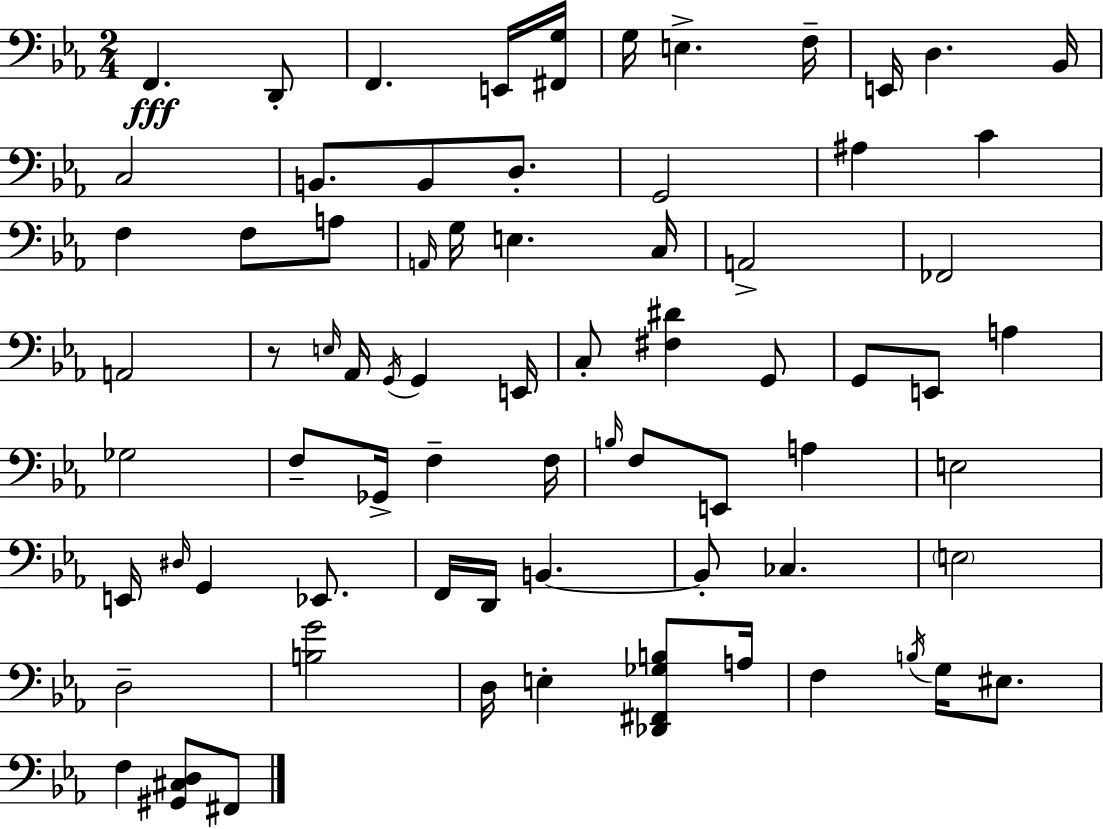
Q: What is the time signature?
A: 2/4